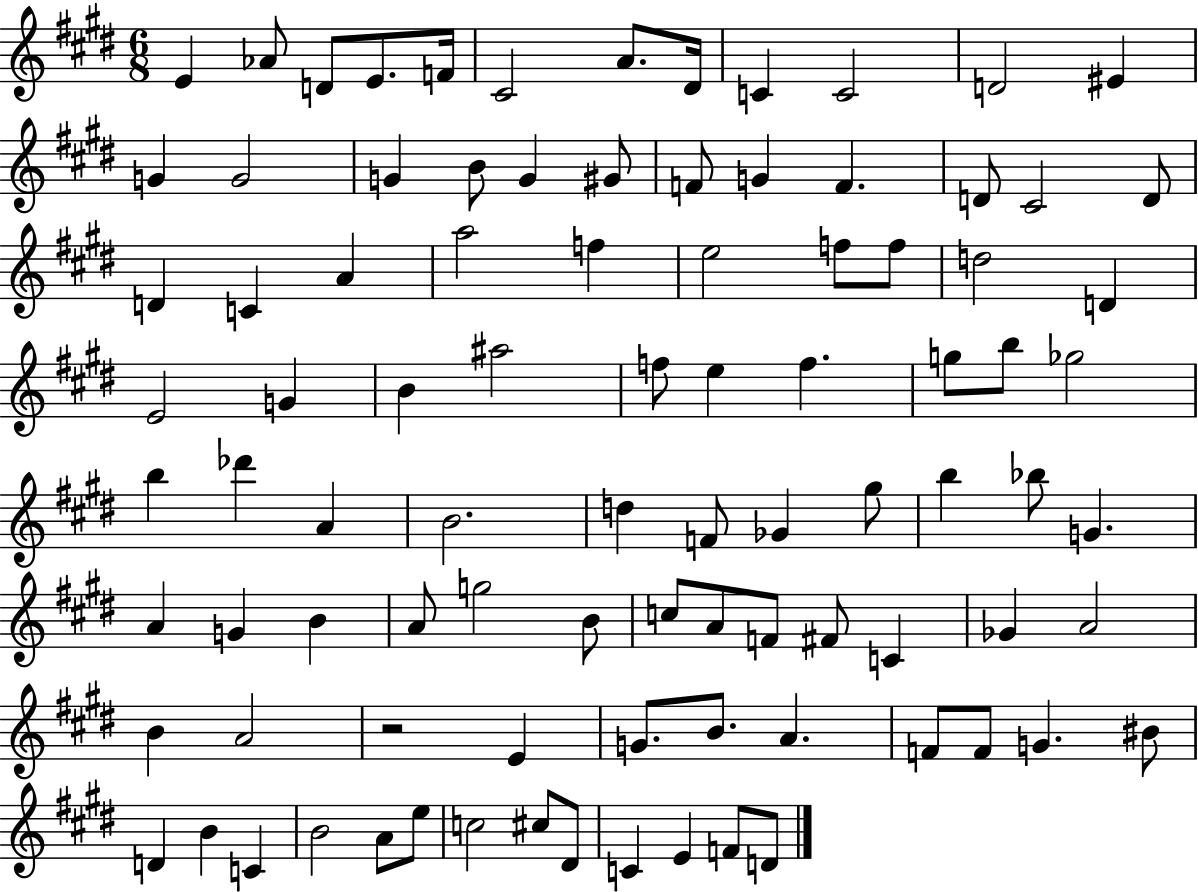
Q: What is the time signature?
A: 6/8